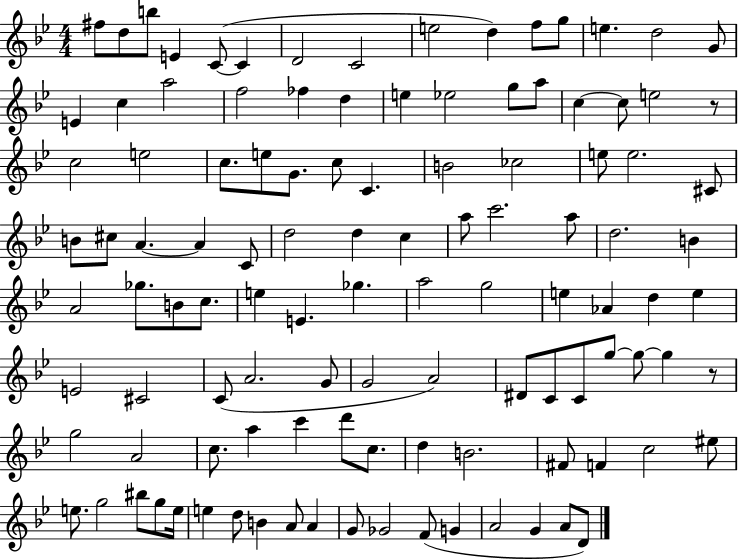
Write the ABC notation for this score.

X:1
T:
M:4/4
L:1/8
K:Bb
^f d =b =E2 (C- C2 | D4 C4 | =e4 d2) f g | =e3 d4 G |
=E2 c2 a4 | f4 _f2 d2 | =e2 _e4 g a | c2- c =e4 z |
c4 =e4 | c3/2 =e G3/2 c C3 | =B4 _c4 | =e =e6 ^C |
=B ^c A3- A2 =C | d4 d2 c2 | a c'6 a | d6 =B2 |
A4 _g3/2 =B c3/2 | =e2 =E3 _g3 | a4 g4 | =e2 _A2 d2 =e2 |
=E4 ^C4 | (C A6 G | G4 A4) | ^D C C g- g- g2 z |
g4 A4 | c3/2 a2 c'2 d' c3/2 | d2 =B6 | ^F =F2 c4 ^e |
=e3/2 g4 ^b g =e/2 | =e2 d =B2 A A2 | G _G4 (F =G2 | A4 G2 A D) |]